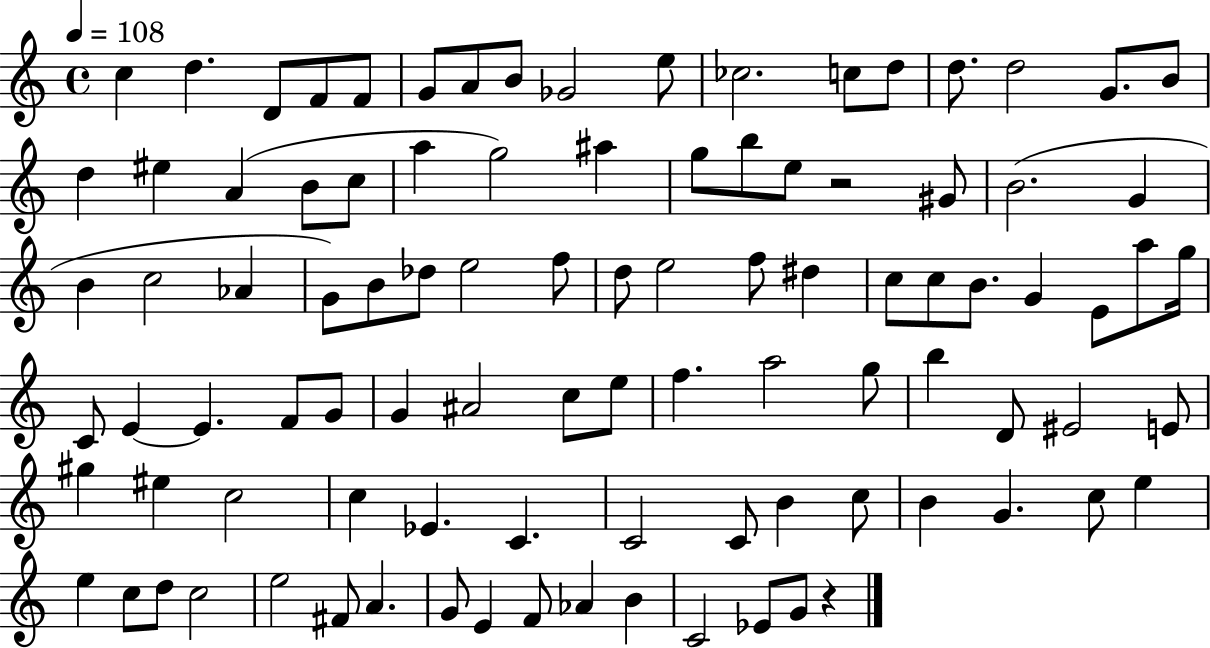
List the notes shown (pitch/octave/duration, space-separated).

C5/q D5/q. D4/e F4/e F4/e G4/e A4/e B4/e Gb4/h E5/e Cb5/h. C5/e D5/e D5/e. D5/h G4/e. B4/e D5/q E#5/q A4/q B4/e C5/e A5/q G5/h A#5/q G5/e B5/e E5/e R/h G#4/e B4/h. G4/q B4/q C5/h Ab4/q G4/e B4/e Db5/e E5/h F5/e D5/e E5/h F5/e D#5/q C5/e C5/e B4/e. G4/q E4/e A5/e G5/s C4/e E4/q E4/q. F4/e G4/e G4/q A#4/h C5/e E5/e F5/q. A5/h G5/e B5/q D4/e E#4/h E4/e G#5/q E#5/q C5/h C5/q Eb4/q. C4/q. C4/h C4/e B4/q C5/e B4/q G4/q. C5/e E5/q E5/q C5/e D5/e C5/h E5/h F#4/e A4/q. G4/e E4/q F4/e Ab4/q B4/q C4/h Eb4/e G4/e R/q